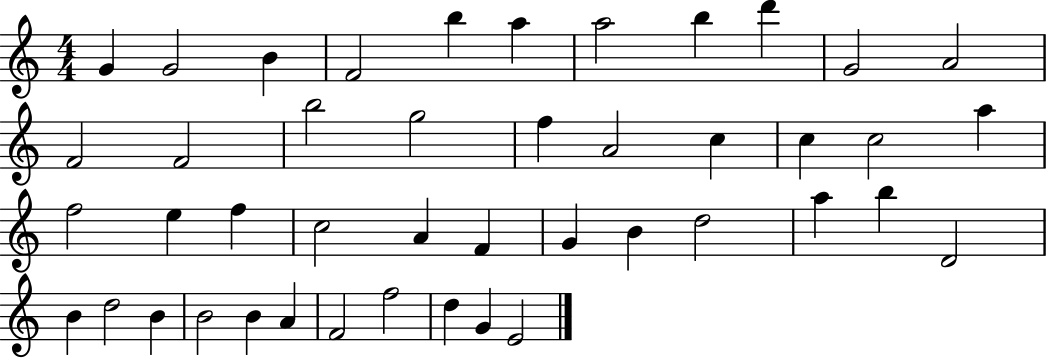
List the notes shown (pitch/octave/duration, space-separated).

G4/q G4/h B4/q F4/h B5/q A5/q A5/h B5/q D6/q G4/h A4/h F4/h F4/h B5/h G5/h F5/q A4/h C5/q C5/q C5/h A5/q F5/h E5/q F5/q C5/h A4/q F4/q G4/q B4/q D5/h A5/q B5/q D4/h B4/q D5/h B4/q B4/h B4/q A4/q F4/h F5/h D5/q G4/q E4/h